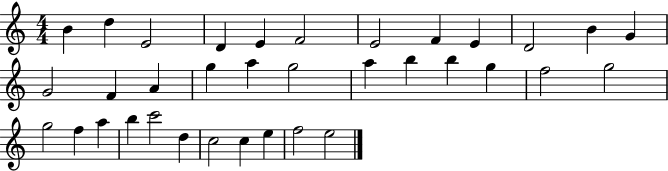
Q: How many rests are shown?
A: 0